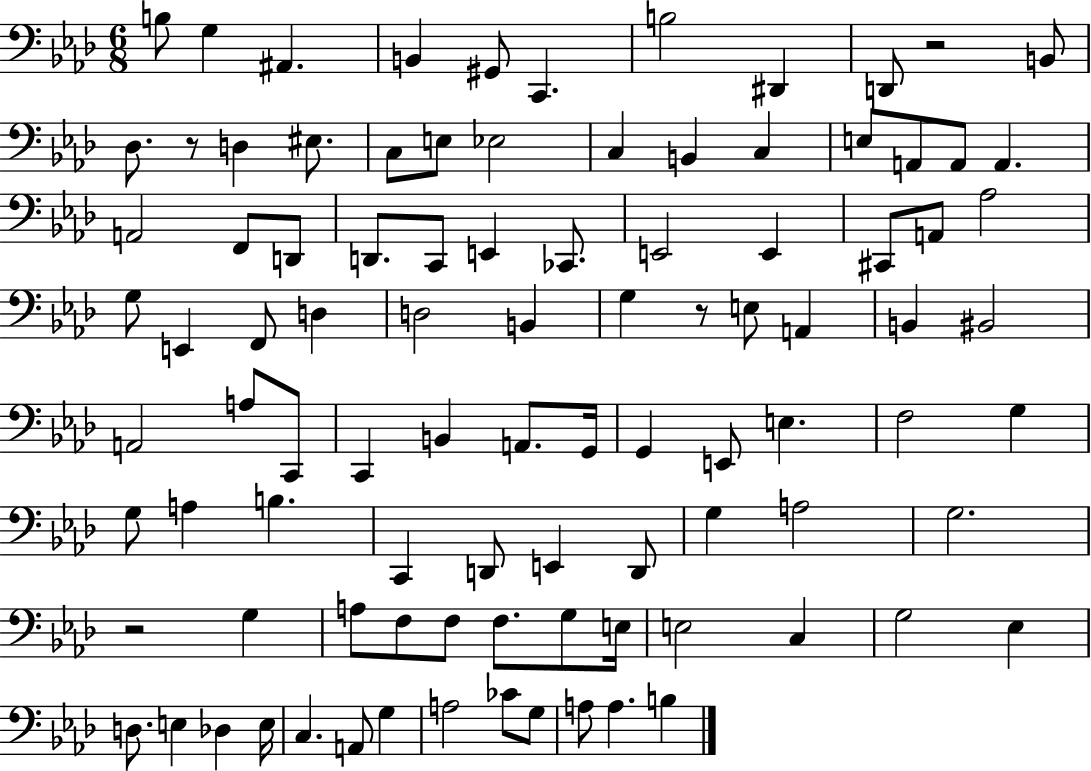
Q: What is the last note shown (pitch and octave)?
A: B3